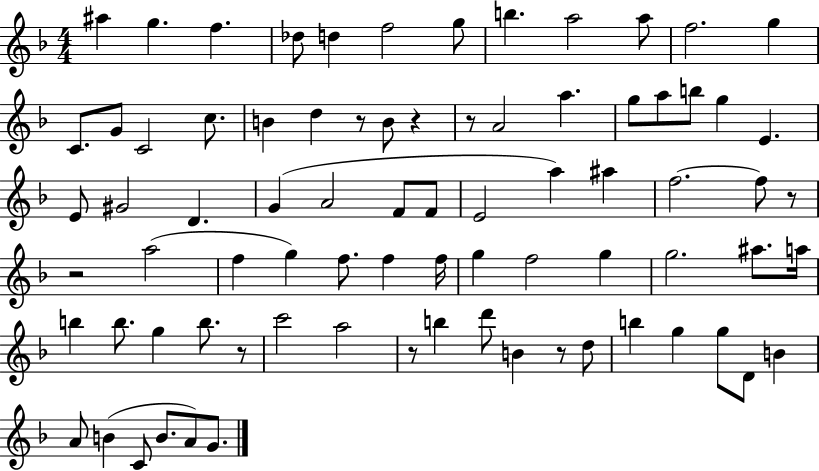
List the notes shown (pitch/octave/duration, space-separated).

A#5/q G5/q. F5/q. Db5/e D5/q F5/h G5/e B5/q. A5/h A5/e F5/h. G5/q C4/e. G4/e C4/h C5/e. B4/q D5/q R/e B4/e R/q R/e A4/h A5/q. G5/e A5/e B5/e G5/q E4/q. E4/e G#4/h D4/q. G4/q A4/h F4/e F4/e E4/h A5/q A#5/q F5/h. F5/e R/e R/h A5/h F5/q G5/q F5/e. F5/q F5/s G5/q F5/h G5/q G5/h. A#5/e. A5/s B5/q B5/e. G5/q B5/e. R/e C6/h A5/h R/e B5/q D6/e B4/q R/e D5/e B5/q G5/q G5/e D4/e B4/q A4/e B4/q C4/e B4/e. A4/e G4/e.